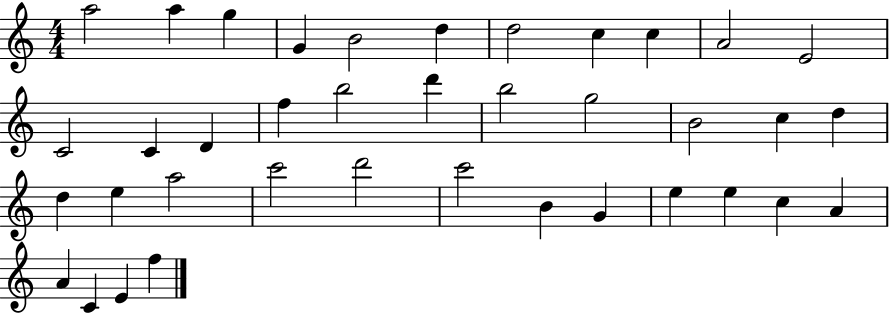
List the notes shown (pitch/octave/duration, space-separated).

A5/h A5/q G5/q G4/q B4/h D5/q D5/h C5/q C5/q A4/h E4/h C4/h C4/q D4/q F5/q B5/h D6/q B5/h G5/h B4/h C5/q D5/q D5/q E5/q A5/h C6/h D6/h C6/h B4/q G4/q E5/q E5/q C5/q A4/q A4/q C4/q E4/q F5/q